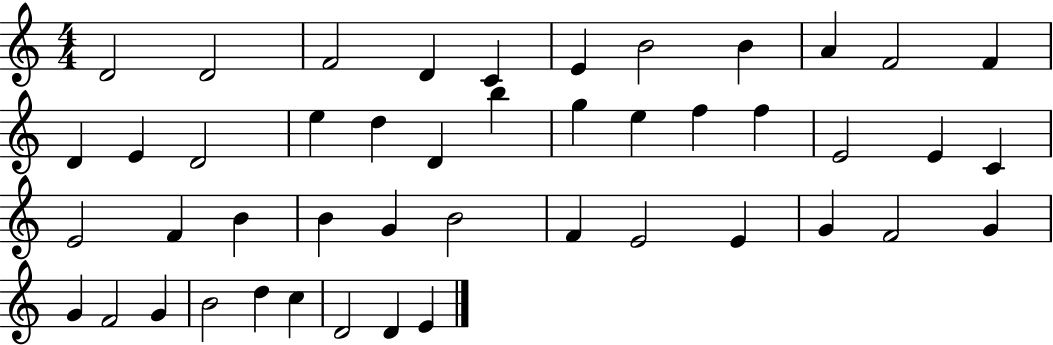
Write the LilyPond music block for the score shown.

{
  \clef treble
  \numericTimeSignature
  \time 4/4
  \key c \major
  d'2 d'2 | f'2 d'4 c'4 | e'4 b'2 b'4 | a'4 f'2 f'4 | \break d'4 e'4 d'2 | e''4 d''4 d'4 b''4 | g''4 e''4 f''4 f''4 | e'2 e'4 c'4 | \break e'2 f'4 b'4 | b'4 g'4 b'2 | f'4 e'2 e'4 | g'4 f'2 g'4 | \break g'4 f'2 g'4 | b'2 d''4 c''4 | d'2 d'4 e'4 | \bar "|."
}